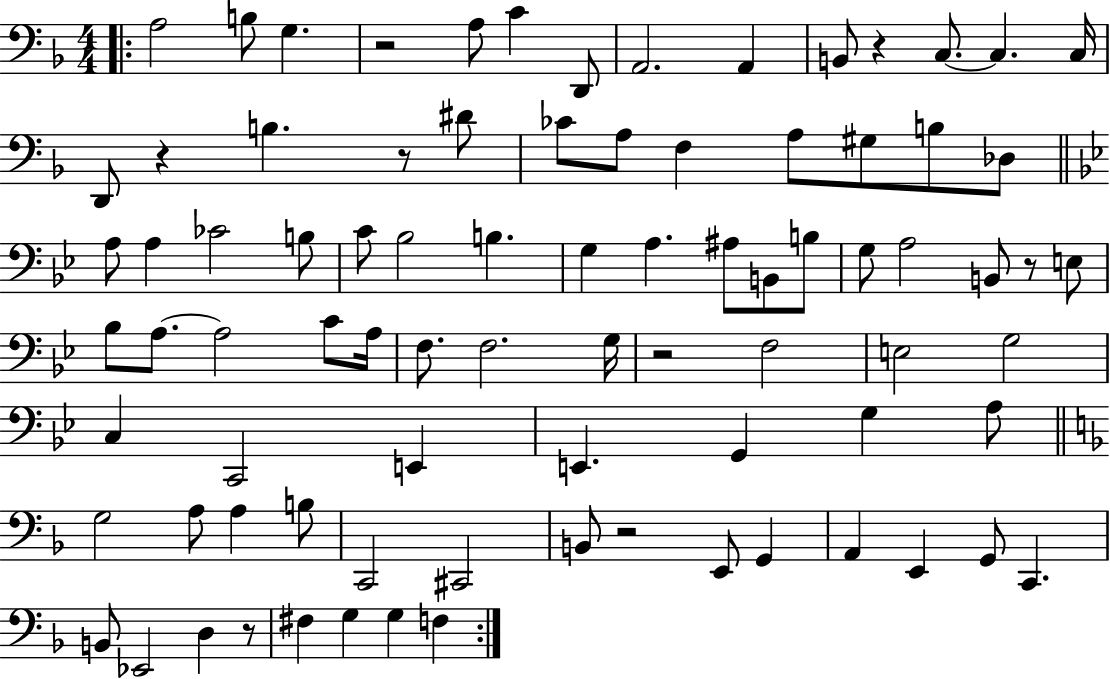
A3/h B3/e G3/q. R/h A3/e C4/q D2/e A2/h. A2/q B2/e R/q C3/e. C3/q. C3/s D2/e R/q B3/q. R/e D#4/e Cb4/e A3/e F3/q A3/e G#3/e B3/e Db3/e A3/e A3/q Cb4/h B3/e C4/e Bb3/h B3/q. G3/q A3/q. A#3/e B2/e B3/e G3/e A3/h B2/e R/e E3/e Bb3/e A3/e. A3/h C4/e A3/s F3/e. F3/h. G3/s R/h F3/h E3/h G3/h C3/q C2/h E2/q E2/q. G2/q G3/q A3/e G3/h A3/e A3/q B3/e C2/h C#2/h B2/e R/h E2/e G2/q A2/q E2/q G2/e C2/q. B2/e Eb2/h D3/q R/e F#3/q G3/q G3/q F3/q